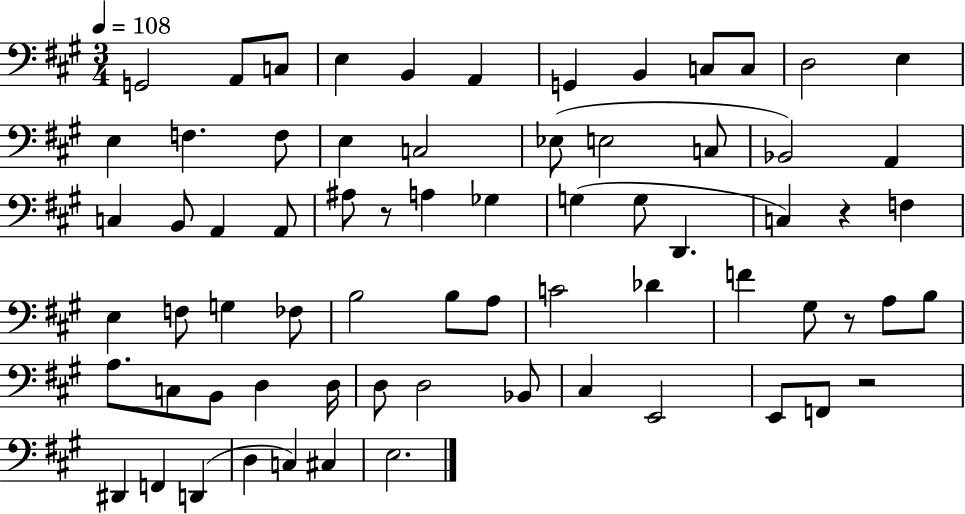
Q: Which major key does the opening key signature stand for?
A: A major